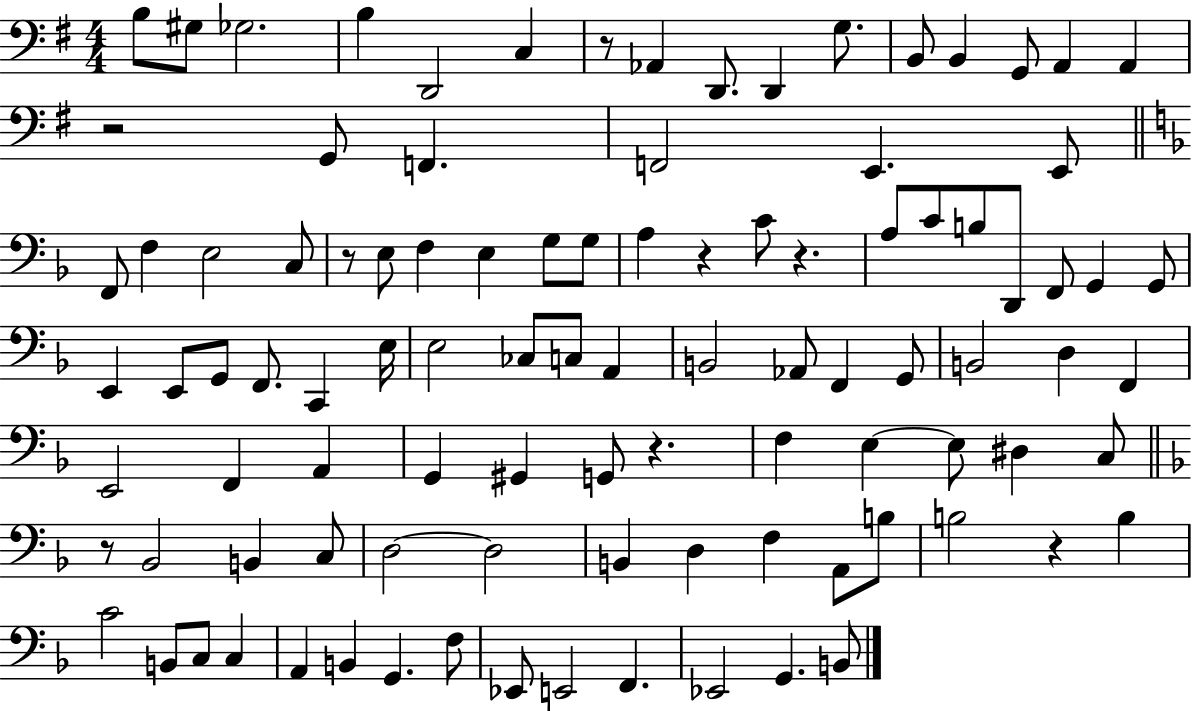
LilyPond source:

{
  \clef bass
  \numericTimeSignature
  \time 4/4
  \key g \major
  b8 gis8 ges2. | b4 d,2 c4 | r8 aes,4 d,8. d,4 g8. | b,8 b,4 g,8 a,4 a,4 | \break r2 g,8 f,4. | f,2 e,4. e,8 | \bar "||" \break \key f \major f,8 f4 e2 c8 | r8 e8 f4 e4 g8 g8 | a4 r4 c'8 r4. | a8 c'8 b8 d,8 f,8 g,4 g,8 | \break e,4 e,8 g,8 f,8. c,4 e16 | e2 ces8 c8 a,4 | b,2 aes,8 f,4 g,8 | b,2 d4 f,4 | \break e,2 f,4 a,4 | g,4 gis,4 g,8 r4. | f4 e4~ e8 dis4 c8 | \bar "||" \break \key f \major r8 bes,2 b,4 c8 | d2~ d2 | b,4 d4 f4 a,8 b8 | b2 r4 b4 | \break c'2 b,8 c8 c4 | a,4 b,4 g,4. f8 | ees,8 e,2 f,4. | ees,2 g,4. b,8 | \break \bar "|."
}